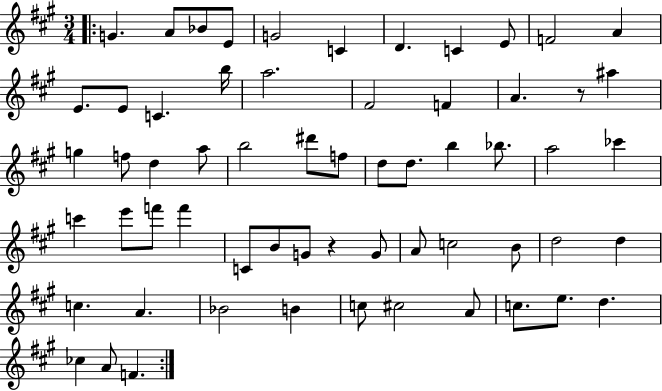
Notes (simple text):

G4/q. A4/e Bb4/e E4/e G4/h C4/q D4/q. C4/q E4/e F4/h A4/q E4/e. E4/e C4/q. B5/s A5/h. F#4/h F4/q A4/q. R/e A#5/q G5/q F5/e D5/q A5/e B5/h D#6/e F5/e D5/e D5/e. B5/q Bb5/e. A5/h Cb6/q C6/q E6/e F6/e F6/q C4/e B4/e G4/e R/q G4/e A4/e C5/h B4/e D5/h D5/q C5/q. A4/q. Bb4/h B4/q C5/e C#5/h A4/e C5/e. E5/e. D5/q. Cb5/q A4/e F4/q.